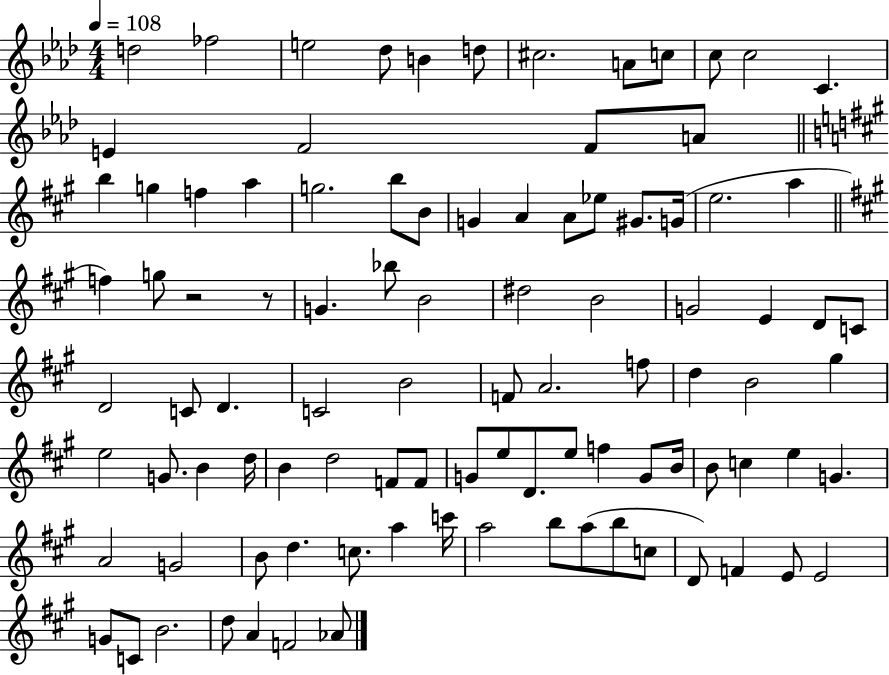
D5/h Fb5/h E5/h Db5/e B4/q D5/e C#5/h. A4/e C5/e C5/e C5/h C4/q. E4/q F4/h F4/e A4/e B5/q G5/q F5/q A5/q G5/h. B5/e B4/e G4/q A4/q A4/e Eb5/e G#4/e. G4/s E5/h. A5/q F5/q G5/e R/h R/e G4/q. Bb5/e B4/h D#5/h B4/h G4/h E4/q D4/e C4/e D4/h C4/e D4/q. C4/h B4/h F4/e A4/h. F5/e D5/q B4/h G#5/q E5/h G4/e. B4/q D5/s B4/q D5/h F4/e F4/e G4/e E5/e D4/e. E5/e F5/q G4/e B4/s B4/e C5/q E5/q G4/q. A4/h G4/h B4/e D5/q. C5/e. A5/q C6/s A5/h B5/e A5/e B5/e C5/e D4/e F4/q E4/e E4/h G4/e C4/e B4/h. D5/e A4/q F4/h Ab4/e